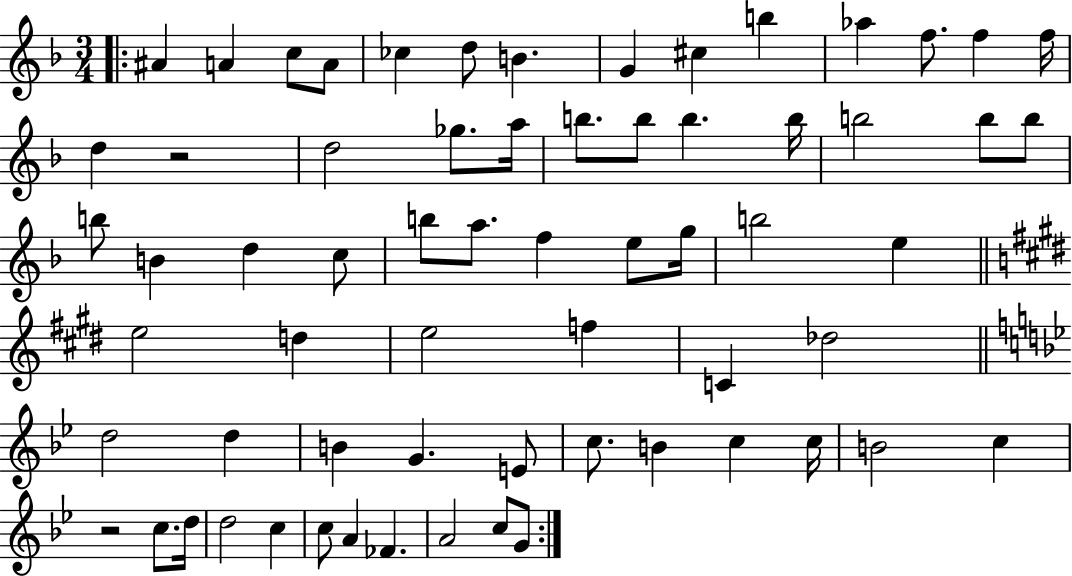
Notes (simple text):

A#4/q A4/q C5/e A4/e Cb5/q D5/e B4/q. G4/q C#5/q B5/q Ab5/q F5/e. F5/q F5/s D5/q R/h D5/h Gb5/e. A5/s B5/e. B5/e B5/q. B5/s B5/h B5/e B5/e B5/e B4/q D5/q C5/e B5/e A5/e. F5/q E5/e G5/s B5/h E5/q E5/h D5/q E5/h F5/q C4/q Db5/h D5/h D5/q B4/q G4/q. E4/e C5/e. B4/q C5/q C5/s B4/h C5/q R/h C5/e. D5/s D5/h C5/q C5/e A4/q Fb4/q. A4/h C5/e G4/e